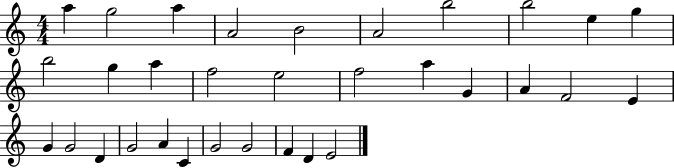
X:1
T:
M:4/4
L:1/8
K:C
a2 g4 a2 | A4 B4 | A4 b4 | b4 e2 g2 |
b4 g2 a2 | f4 e4 | f4 a2 G2 | A2 F4 E2 |
G2 G4 D2 | G4 A2 C2 | G4 G4 | F2 D2 E4 |]